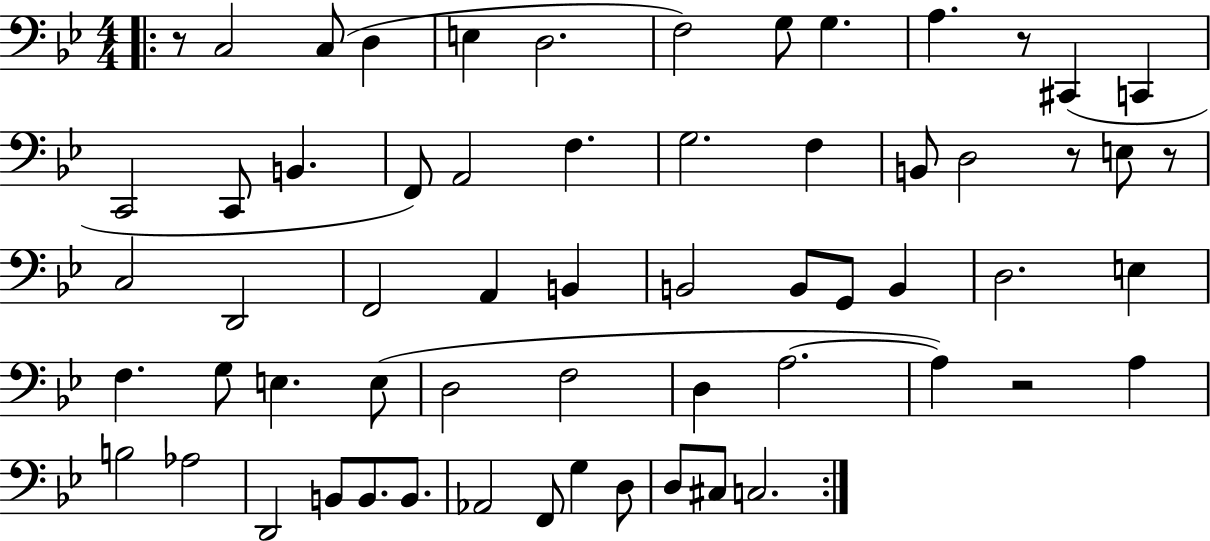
{
  \clef bass
  \numericTimeSignature
  \time 4/4
  \key bes \major
  \repeat volta 2 { \bar ".|:" r8 c2 c8( d4 | e4 d2. | f2) g8 g4. | a4. r8 cis,4( c,4 | \break c,2 c,8 b,4. | f,8) a,2 f4. | g2. f4 | b,8 d2 r8 e8 r8 | \break c2 d,2 | f,2 a,4 b,4 | b,2 b,8 g,8 b,4 | d2. e4 | \break f4. g8 e4. e8( | d2 f2 | d4 a2.~ | a4) r2 a4 | \break b2 aes2 | d,2 b,8 b,8. b,8. | aes,2 f,8 g4 d8 | d8 cis8 c2. | \break }
}